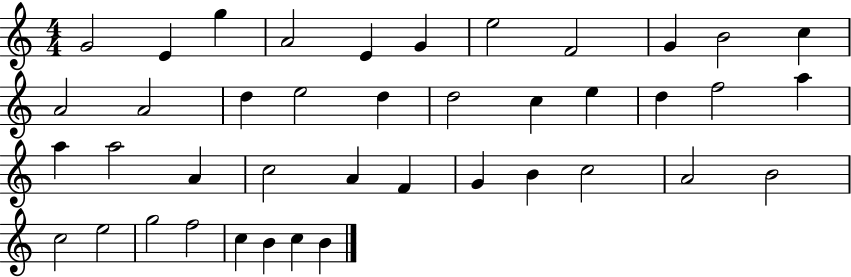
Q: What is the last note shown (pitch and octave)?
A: B4